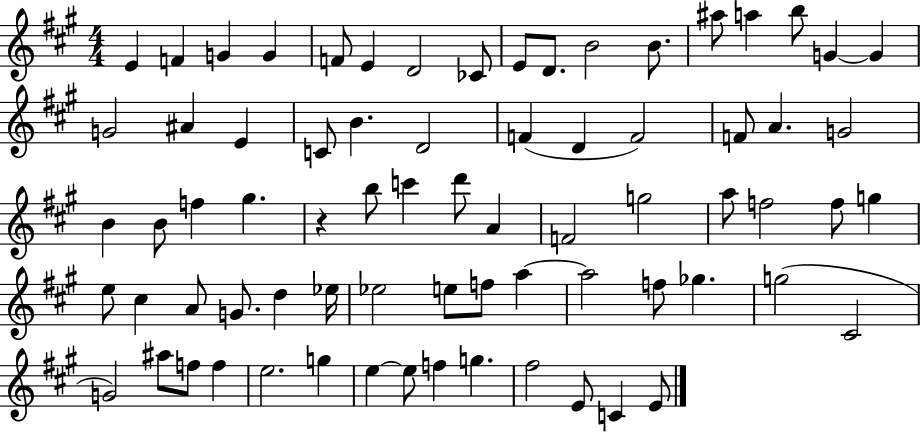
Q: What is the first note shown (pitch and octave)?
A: E4